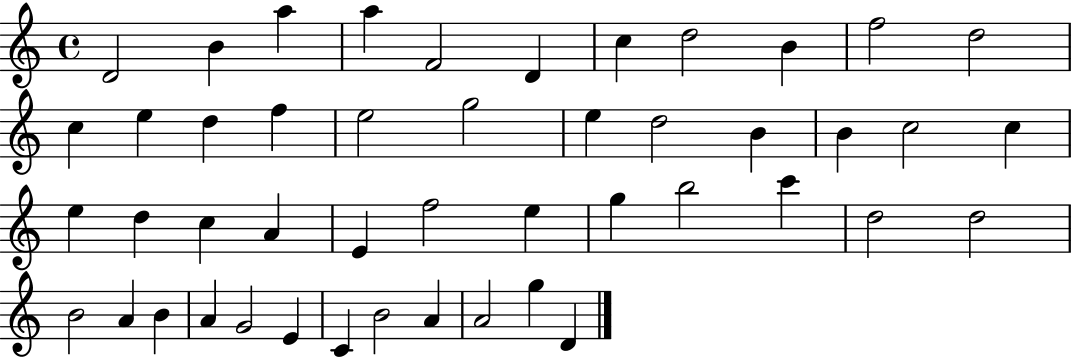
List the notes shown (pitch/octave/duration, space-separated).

D4/h B4/q A5/q A5/q F4/h D4/q C5/q D5/h B4/q F5/h D5/h C5/q E5/q D5/q F5/q E5/h G5/h E5/q D5/h B4/q B4/q C5/h C5/q E5/q D5/q C5/q A4/q E4/q F5/h E5/q G5/q B5/h C6/q D5/h D5/h B4/h A4/q B4/q A4/q G4/h E4/q C4/q B4/h A4/q A4/h G5/q D4/q